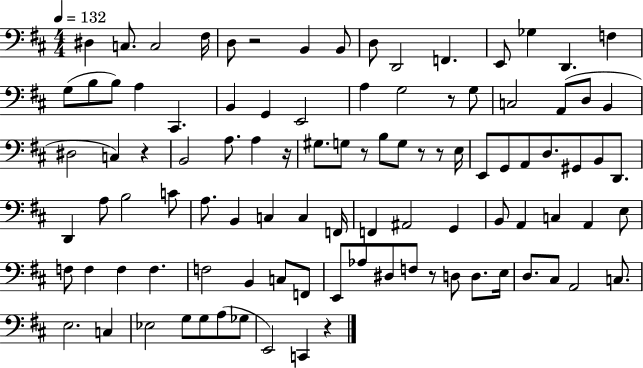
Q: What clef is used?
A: bass